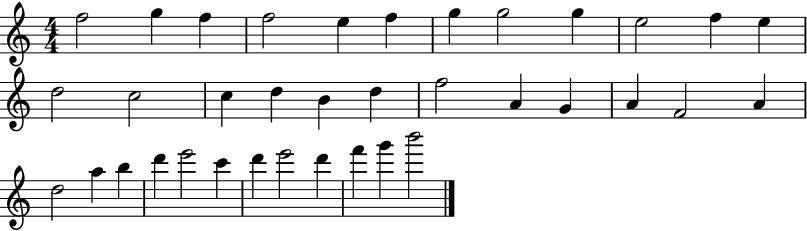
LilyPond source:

{
  \clef treble
  \numericTimeSignature
  \time 4/4
  \key c \major
  f''2 g''4 f''4 | f''2 e''4 f''4 | g''4 g''2 g''4 | e''2 f''4 e''4 | \break d''2 c''2 | c''4 d''4 b'4 d''4 | f''2 a'4 g'4 | a'4 f'2 a'4 | \break d''2 a''4 b''4 | d'''4 e'''2 c'''4 | d'''4 e'''2 d'''4 | f'''4 g'''4 b'''2 | \break \bar "|."
}